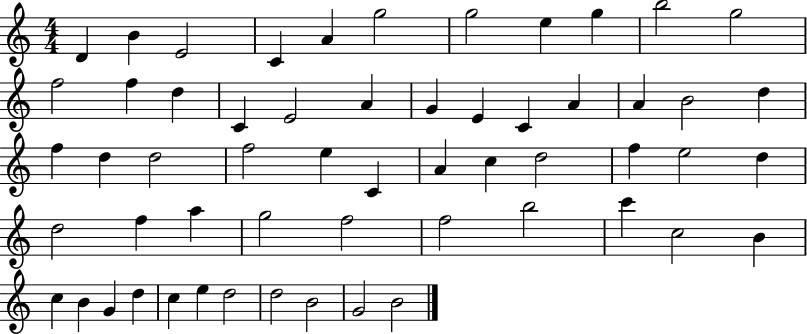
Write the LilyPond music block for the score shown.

{
  \clef treble
  \numericTimeSignature
  \time 4/4
  \key c \major
  d'4 b'4 e'2 | c'4 a'4 g''2 | g''2 e''4 g''4 | b''2 g''2 | \break f''2 f''4 d''4 | c'4 e'2 a'4 | g'4 e'4 c'4 a'4 | a'4 b'2 d''4 | \break f''4 d''4 d''2 | f''2 e''4 c'4 | a'4 c''4 d''2 | f''4 e''2 d''4 | \break d''2 f''4 a''4 | g''2 f''2 | f''2 b''2 | c'''4 c''2 b'4 | \break c''4 b'4 g'4 d''4 | c''4 e''4 d''2 | d''2 b'2 | g'2 b'2 | \break \bar "|."
}